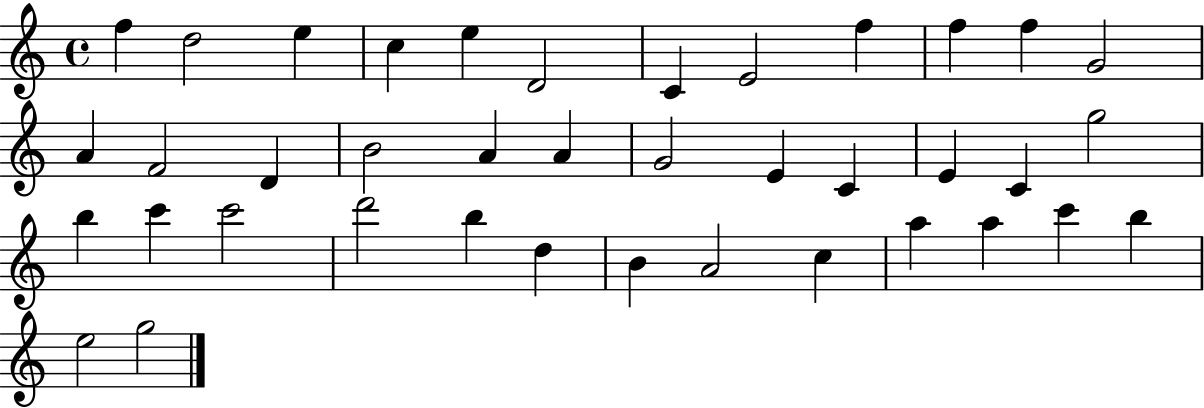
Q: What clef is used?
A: treble